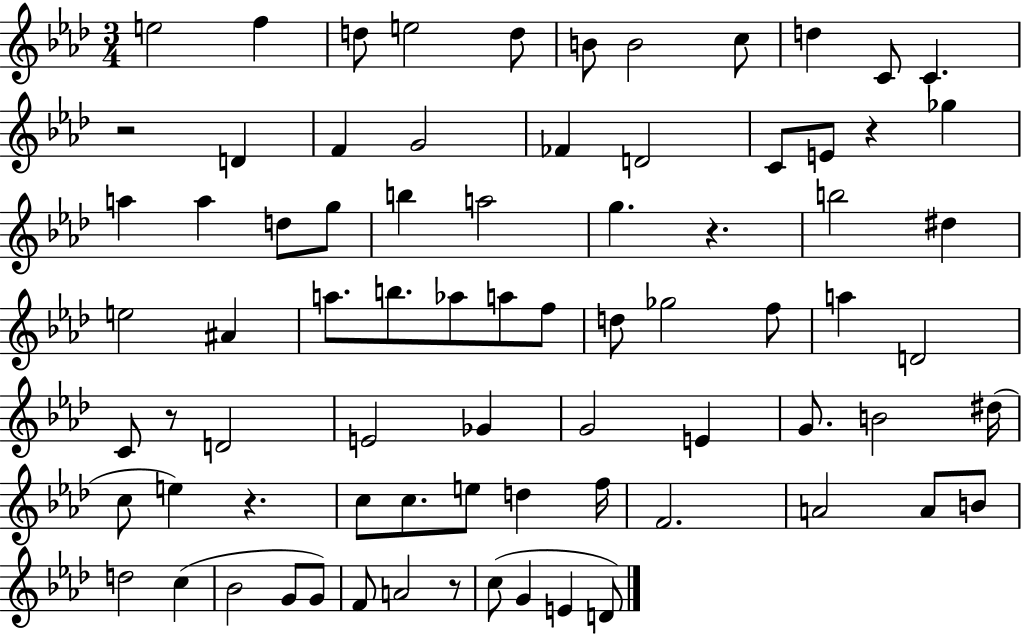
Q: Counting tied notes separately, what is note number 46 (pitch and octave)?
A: E4